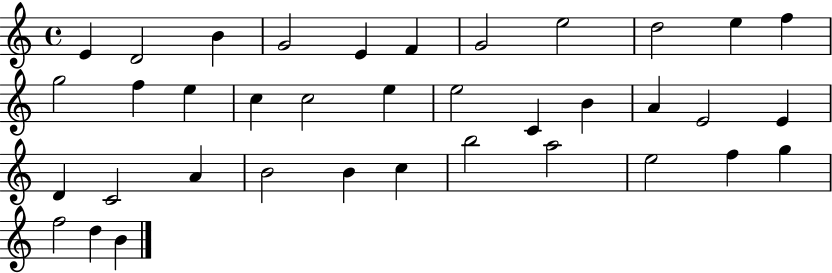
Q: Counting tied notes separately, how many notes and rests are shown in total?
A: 37